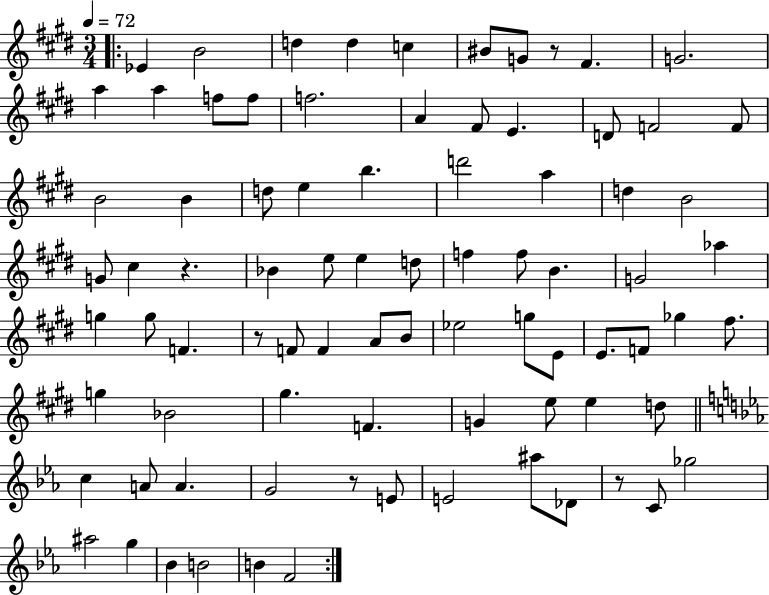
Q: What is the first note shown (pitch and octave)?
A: Eb4